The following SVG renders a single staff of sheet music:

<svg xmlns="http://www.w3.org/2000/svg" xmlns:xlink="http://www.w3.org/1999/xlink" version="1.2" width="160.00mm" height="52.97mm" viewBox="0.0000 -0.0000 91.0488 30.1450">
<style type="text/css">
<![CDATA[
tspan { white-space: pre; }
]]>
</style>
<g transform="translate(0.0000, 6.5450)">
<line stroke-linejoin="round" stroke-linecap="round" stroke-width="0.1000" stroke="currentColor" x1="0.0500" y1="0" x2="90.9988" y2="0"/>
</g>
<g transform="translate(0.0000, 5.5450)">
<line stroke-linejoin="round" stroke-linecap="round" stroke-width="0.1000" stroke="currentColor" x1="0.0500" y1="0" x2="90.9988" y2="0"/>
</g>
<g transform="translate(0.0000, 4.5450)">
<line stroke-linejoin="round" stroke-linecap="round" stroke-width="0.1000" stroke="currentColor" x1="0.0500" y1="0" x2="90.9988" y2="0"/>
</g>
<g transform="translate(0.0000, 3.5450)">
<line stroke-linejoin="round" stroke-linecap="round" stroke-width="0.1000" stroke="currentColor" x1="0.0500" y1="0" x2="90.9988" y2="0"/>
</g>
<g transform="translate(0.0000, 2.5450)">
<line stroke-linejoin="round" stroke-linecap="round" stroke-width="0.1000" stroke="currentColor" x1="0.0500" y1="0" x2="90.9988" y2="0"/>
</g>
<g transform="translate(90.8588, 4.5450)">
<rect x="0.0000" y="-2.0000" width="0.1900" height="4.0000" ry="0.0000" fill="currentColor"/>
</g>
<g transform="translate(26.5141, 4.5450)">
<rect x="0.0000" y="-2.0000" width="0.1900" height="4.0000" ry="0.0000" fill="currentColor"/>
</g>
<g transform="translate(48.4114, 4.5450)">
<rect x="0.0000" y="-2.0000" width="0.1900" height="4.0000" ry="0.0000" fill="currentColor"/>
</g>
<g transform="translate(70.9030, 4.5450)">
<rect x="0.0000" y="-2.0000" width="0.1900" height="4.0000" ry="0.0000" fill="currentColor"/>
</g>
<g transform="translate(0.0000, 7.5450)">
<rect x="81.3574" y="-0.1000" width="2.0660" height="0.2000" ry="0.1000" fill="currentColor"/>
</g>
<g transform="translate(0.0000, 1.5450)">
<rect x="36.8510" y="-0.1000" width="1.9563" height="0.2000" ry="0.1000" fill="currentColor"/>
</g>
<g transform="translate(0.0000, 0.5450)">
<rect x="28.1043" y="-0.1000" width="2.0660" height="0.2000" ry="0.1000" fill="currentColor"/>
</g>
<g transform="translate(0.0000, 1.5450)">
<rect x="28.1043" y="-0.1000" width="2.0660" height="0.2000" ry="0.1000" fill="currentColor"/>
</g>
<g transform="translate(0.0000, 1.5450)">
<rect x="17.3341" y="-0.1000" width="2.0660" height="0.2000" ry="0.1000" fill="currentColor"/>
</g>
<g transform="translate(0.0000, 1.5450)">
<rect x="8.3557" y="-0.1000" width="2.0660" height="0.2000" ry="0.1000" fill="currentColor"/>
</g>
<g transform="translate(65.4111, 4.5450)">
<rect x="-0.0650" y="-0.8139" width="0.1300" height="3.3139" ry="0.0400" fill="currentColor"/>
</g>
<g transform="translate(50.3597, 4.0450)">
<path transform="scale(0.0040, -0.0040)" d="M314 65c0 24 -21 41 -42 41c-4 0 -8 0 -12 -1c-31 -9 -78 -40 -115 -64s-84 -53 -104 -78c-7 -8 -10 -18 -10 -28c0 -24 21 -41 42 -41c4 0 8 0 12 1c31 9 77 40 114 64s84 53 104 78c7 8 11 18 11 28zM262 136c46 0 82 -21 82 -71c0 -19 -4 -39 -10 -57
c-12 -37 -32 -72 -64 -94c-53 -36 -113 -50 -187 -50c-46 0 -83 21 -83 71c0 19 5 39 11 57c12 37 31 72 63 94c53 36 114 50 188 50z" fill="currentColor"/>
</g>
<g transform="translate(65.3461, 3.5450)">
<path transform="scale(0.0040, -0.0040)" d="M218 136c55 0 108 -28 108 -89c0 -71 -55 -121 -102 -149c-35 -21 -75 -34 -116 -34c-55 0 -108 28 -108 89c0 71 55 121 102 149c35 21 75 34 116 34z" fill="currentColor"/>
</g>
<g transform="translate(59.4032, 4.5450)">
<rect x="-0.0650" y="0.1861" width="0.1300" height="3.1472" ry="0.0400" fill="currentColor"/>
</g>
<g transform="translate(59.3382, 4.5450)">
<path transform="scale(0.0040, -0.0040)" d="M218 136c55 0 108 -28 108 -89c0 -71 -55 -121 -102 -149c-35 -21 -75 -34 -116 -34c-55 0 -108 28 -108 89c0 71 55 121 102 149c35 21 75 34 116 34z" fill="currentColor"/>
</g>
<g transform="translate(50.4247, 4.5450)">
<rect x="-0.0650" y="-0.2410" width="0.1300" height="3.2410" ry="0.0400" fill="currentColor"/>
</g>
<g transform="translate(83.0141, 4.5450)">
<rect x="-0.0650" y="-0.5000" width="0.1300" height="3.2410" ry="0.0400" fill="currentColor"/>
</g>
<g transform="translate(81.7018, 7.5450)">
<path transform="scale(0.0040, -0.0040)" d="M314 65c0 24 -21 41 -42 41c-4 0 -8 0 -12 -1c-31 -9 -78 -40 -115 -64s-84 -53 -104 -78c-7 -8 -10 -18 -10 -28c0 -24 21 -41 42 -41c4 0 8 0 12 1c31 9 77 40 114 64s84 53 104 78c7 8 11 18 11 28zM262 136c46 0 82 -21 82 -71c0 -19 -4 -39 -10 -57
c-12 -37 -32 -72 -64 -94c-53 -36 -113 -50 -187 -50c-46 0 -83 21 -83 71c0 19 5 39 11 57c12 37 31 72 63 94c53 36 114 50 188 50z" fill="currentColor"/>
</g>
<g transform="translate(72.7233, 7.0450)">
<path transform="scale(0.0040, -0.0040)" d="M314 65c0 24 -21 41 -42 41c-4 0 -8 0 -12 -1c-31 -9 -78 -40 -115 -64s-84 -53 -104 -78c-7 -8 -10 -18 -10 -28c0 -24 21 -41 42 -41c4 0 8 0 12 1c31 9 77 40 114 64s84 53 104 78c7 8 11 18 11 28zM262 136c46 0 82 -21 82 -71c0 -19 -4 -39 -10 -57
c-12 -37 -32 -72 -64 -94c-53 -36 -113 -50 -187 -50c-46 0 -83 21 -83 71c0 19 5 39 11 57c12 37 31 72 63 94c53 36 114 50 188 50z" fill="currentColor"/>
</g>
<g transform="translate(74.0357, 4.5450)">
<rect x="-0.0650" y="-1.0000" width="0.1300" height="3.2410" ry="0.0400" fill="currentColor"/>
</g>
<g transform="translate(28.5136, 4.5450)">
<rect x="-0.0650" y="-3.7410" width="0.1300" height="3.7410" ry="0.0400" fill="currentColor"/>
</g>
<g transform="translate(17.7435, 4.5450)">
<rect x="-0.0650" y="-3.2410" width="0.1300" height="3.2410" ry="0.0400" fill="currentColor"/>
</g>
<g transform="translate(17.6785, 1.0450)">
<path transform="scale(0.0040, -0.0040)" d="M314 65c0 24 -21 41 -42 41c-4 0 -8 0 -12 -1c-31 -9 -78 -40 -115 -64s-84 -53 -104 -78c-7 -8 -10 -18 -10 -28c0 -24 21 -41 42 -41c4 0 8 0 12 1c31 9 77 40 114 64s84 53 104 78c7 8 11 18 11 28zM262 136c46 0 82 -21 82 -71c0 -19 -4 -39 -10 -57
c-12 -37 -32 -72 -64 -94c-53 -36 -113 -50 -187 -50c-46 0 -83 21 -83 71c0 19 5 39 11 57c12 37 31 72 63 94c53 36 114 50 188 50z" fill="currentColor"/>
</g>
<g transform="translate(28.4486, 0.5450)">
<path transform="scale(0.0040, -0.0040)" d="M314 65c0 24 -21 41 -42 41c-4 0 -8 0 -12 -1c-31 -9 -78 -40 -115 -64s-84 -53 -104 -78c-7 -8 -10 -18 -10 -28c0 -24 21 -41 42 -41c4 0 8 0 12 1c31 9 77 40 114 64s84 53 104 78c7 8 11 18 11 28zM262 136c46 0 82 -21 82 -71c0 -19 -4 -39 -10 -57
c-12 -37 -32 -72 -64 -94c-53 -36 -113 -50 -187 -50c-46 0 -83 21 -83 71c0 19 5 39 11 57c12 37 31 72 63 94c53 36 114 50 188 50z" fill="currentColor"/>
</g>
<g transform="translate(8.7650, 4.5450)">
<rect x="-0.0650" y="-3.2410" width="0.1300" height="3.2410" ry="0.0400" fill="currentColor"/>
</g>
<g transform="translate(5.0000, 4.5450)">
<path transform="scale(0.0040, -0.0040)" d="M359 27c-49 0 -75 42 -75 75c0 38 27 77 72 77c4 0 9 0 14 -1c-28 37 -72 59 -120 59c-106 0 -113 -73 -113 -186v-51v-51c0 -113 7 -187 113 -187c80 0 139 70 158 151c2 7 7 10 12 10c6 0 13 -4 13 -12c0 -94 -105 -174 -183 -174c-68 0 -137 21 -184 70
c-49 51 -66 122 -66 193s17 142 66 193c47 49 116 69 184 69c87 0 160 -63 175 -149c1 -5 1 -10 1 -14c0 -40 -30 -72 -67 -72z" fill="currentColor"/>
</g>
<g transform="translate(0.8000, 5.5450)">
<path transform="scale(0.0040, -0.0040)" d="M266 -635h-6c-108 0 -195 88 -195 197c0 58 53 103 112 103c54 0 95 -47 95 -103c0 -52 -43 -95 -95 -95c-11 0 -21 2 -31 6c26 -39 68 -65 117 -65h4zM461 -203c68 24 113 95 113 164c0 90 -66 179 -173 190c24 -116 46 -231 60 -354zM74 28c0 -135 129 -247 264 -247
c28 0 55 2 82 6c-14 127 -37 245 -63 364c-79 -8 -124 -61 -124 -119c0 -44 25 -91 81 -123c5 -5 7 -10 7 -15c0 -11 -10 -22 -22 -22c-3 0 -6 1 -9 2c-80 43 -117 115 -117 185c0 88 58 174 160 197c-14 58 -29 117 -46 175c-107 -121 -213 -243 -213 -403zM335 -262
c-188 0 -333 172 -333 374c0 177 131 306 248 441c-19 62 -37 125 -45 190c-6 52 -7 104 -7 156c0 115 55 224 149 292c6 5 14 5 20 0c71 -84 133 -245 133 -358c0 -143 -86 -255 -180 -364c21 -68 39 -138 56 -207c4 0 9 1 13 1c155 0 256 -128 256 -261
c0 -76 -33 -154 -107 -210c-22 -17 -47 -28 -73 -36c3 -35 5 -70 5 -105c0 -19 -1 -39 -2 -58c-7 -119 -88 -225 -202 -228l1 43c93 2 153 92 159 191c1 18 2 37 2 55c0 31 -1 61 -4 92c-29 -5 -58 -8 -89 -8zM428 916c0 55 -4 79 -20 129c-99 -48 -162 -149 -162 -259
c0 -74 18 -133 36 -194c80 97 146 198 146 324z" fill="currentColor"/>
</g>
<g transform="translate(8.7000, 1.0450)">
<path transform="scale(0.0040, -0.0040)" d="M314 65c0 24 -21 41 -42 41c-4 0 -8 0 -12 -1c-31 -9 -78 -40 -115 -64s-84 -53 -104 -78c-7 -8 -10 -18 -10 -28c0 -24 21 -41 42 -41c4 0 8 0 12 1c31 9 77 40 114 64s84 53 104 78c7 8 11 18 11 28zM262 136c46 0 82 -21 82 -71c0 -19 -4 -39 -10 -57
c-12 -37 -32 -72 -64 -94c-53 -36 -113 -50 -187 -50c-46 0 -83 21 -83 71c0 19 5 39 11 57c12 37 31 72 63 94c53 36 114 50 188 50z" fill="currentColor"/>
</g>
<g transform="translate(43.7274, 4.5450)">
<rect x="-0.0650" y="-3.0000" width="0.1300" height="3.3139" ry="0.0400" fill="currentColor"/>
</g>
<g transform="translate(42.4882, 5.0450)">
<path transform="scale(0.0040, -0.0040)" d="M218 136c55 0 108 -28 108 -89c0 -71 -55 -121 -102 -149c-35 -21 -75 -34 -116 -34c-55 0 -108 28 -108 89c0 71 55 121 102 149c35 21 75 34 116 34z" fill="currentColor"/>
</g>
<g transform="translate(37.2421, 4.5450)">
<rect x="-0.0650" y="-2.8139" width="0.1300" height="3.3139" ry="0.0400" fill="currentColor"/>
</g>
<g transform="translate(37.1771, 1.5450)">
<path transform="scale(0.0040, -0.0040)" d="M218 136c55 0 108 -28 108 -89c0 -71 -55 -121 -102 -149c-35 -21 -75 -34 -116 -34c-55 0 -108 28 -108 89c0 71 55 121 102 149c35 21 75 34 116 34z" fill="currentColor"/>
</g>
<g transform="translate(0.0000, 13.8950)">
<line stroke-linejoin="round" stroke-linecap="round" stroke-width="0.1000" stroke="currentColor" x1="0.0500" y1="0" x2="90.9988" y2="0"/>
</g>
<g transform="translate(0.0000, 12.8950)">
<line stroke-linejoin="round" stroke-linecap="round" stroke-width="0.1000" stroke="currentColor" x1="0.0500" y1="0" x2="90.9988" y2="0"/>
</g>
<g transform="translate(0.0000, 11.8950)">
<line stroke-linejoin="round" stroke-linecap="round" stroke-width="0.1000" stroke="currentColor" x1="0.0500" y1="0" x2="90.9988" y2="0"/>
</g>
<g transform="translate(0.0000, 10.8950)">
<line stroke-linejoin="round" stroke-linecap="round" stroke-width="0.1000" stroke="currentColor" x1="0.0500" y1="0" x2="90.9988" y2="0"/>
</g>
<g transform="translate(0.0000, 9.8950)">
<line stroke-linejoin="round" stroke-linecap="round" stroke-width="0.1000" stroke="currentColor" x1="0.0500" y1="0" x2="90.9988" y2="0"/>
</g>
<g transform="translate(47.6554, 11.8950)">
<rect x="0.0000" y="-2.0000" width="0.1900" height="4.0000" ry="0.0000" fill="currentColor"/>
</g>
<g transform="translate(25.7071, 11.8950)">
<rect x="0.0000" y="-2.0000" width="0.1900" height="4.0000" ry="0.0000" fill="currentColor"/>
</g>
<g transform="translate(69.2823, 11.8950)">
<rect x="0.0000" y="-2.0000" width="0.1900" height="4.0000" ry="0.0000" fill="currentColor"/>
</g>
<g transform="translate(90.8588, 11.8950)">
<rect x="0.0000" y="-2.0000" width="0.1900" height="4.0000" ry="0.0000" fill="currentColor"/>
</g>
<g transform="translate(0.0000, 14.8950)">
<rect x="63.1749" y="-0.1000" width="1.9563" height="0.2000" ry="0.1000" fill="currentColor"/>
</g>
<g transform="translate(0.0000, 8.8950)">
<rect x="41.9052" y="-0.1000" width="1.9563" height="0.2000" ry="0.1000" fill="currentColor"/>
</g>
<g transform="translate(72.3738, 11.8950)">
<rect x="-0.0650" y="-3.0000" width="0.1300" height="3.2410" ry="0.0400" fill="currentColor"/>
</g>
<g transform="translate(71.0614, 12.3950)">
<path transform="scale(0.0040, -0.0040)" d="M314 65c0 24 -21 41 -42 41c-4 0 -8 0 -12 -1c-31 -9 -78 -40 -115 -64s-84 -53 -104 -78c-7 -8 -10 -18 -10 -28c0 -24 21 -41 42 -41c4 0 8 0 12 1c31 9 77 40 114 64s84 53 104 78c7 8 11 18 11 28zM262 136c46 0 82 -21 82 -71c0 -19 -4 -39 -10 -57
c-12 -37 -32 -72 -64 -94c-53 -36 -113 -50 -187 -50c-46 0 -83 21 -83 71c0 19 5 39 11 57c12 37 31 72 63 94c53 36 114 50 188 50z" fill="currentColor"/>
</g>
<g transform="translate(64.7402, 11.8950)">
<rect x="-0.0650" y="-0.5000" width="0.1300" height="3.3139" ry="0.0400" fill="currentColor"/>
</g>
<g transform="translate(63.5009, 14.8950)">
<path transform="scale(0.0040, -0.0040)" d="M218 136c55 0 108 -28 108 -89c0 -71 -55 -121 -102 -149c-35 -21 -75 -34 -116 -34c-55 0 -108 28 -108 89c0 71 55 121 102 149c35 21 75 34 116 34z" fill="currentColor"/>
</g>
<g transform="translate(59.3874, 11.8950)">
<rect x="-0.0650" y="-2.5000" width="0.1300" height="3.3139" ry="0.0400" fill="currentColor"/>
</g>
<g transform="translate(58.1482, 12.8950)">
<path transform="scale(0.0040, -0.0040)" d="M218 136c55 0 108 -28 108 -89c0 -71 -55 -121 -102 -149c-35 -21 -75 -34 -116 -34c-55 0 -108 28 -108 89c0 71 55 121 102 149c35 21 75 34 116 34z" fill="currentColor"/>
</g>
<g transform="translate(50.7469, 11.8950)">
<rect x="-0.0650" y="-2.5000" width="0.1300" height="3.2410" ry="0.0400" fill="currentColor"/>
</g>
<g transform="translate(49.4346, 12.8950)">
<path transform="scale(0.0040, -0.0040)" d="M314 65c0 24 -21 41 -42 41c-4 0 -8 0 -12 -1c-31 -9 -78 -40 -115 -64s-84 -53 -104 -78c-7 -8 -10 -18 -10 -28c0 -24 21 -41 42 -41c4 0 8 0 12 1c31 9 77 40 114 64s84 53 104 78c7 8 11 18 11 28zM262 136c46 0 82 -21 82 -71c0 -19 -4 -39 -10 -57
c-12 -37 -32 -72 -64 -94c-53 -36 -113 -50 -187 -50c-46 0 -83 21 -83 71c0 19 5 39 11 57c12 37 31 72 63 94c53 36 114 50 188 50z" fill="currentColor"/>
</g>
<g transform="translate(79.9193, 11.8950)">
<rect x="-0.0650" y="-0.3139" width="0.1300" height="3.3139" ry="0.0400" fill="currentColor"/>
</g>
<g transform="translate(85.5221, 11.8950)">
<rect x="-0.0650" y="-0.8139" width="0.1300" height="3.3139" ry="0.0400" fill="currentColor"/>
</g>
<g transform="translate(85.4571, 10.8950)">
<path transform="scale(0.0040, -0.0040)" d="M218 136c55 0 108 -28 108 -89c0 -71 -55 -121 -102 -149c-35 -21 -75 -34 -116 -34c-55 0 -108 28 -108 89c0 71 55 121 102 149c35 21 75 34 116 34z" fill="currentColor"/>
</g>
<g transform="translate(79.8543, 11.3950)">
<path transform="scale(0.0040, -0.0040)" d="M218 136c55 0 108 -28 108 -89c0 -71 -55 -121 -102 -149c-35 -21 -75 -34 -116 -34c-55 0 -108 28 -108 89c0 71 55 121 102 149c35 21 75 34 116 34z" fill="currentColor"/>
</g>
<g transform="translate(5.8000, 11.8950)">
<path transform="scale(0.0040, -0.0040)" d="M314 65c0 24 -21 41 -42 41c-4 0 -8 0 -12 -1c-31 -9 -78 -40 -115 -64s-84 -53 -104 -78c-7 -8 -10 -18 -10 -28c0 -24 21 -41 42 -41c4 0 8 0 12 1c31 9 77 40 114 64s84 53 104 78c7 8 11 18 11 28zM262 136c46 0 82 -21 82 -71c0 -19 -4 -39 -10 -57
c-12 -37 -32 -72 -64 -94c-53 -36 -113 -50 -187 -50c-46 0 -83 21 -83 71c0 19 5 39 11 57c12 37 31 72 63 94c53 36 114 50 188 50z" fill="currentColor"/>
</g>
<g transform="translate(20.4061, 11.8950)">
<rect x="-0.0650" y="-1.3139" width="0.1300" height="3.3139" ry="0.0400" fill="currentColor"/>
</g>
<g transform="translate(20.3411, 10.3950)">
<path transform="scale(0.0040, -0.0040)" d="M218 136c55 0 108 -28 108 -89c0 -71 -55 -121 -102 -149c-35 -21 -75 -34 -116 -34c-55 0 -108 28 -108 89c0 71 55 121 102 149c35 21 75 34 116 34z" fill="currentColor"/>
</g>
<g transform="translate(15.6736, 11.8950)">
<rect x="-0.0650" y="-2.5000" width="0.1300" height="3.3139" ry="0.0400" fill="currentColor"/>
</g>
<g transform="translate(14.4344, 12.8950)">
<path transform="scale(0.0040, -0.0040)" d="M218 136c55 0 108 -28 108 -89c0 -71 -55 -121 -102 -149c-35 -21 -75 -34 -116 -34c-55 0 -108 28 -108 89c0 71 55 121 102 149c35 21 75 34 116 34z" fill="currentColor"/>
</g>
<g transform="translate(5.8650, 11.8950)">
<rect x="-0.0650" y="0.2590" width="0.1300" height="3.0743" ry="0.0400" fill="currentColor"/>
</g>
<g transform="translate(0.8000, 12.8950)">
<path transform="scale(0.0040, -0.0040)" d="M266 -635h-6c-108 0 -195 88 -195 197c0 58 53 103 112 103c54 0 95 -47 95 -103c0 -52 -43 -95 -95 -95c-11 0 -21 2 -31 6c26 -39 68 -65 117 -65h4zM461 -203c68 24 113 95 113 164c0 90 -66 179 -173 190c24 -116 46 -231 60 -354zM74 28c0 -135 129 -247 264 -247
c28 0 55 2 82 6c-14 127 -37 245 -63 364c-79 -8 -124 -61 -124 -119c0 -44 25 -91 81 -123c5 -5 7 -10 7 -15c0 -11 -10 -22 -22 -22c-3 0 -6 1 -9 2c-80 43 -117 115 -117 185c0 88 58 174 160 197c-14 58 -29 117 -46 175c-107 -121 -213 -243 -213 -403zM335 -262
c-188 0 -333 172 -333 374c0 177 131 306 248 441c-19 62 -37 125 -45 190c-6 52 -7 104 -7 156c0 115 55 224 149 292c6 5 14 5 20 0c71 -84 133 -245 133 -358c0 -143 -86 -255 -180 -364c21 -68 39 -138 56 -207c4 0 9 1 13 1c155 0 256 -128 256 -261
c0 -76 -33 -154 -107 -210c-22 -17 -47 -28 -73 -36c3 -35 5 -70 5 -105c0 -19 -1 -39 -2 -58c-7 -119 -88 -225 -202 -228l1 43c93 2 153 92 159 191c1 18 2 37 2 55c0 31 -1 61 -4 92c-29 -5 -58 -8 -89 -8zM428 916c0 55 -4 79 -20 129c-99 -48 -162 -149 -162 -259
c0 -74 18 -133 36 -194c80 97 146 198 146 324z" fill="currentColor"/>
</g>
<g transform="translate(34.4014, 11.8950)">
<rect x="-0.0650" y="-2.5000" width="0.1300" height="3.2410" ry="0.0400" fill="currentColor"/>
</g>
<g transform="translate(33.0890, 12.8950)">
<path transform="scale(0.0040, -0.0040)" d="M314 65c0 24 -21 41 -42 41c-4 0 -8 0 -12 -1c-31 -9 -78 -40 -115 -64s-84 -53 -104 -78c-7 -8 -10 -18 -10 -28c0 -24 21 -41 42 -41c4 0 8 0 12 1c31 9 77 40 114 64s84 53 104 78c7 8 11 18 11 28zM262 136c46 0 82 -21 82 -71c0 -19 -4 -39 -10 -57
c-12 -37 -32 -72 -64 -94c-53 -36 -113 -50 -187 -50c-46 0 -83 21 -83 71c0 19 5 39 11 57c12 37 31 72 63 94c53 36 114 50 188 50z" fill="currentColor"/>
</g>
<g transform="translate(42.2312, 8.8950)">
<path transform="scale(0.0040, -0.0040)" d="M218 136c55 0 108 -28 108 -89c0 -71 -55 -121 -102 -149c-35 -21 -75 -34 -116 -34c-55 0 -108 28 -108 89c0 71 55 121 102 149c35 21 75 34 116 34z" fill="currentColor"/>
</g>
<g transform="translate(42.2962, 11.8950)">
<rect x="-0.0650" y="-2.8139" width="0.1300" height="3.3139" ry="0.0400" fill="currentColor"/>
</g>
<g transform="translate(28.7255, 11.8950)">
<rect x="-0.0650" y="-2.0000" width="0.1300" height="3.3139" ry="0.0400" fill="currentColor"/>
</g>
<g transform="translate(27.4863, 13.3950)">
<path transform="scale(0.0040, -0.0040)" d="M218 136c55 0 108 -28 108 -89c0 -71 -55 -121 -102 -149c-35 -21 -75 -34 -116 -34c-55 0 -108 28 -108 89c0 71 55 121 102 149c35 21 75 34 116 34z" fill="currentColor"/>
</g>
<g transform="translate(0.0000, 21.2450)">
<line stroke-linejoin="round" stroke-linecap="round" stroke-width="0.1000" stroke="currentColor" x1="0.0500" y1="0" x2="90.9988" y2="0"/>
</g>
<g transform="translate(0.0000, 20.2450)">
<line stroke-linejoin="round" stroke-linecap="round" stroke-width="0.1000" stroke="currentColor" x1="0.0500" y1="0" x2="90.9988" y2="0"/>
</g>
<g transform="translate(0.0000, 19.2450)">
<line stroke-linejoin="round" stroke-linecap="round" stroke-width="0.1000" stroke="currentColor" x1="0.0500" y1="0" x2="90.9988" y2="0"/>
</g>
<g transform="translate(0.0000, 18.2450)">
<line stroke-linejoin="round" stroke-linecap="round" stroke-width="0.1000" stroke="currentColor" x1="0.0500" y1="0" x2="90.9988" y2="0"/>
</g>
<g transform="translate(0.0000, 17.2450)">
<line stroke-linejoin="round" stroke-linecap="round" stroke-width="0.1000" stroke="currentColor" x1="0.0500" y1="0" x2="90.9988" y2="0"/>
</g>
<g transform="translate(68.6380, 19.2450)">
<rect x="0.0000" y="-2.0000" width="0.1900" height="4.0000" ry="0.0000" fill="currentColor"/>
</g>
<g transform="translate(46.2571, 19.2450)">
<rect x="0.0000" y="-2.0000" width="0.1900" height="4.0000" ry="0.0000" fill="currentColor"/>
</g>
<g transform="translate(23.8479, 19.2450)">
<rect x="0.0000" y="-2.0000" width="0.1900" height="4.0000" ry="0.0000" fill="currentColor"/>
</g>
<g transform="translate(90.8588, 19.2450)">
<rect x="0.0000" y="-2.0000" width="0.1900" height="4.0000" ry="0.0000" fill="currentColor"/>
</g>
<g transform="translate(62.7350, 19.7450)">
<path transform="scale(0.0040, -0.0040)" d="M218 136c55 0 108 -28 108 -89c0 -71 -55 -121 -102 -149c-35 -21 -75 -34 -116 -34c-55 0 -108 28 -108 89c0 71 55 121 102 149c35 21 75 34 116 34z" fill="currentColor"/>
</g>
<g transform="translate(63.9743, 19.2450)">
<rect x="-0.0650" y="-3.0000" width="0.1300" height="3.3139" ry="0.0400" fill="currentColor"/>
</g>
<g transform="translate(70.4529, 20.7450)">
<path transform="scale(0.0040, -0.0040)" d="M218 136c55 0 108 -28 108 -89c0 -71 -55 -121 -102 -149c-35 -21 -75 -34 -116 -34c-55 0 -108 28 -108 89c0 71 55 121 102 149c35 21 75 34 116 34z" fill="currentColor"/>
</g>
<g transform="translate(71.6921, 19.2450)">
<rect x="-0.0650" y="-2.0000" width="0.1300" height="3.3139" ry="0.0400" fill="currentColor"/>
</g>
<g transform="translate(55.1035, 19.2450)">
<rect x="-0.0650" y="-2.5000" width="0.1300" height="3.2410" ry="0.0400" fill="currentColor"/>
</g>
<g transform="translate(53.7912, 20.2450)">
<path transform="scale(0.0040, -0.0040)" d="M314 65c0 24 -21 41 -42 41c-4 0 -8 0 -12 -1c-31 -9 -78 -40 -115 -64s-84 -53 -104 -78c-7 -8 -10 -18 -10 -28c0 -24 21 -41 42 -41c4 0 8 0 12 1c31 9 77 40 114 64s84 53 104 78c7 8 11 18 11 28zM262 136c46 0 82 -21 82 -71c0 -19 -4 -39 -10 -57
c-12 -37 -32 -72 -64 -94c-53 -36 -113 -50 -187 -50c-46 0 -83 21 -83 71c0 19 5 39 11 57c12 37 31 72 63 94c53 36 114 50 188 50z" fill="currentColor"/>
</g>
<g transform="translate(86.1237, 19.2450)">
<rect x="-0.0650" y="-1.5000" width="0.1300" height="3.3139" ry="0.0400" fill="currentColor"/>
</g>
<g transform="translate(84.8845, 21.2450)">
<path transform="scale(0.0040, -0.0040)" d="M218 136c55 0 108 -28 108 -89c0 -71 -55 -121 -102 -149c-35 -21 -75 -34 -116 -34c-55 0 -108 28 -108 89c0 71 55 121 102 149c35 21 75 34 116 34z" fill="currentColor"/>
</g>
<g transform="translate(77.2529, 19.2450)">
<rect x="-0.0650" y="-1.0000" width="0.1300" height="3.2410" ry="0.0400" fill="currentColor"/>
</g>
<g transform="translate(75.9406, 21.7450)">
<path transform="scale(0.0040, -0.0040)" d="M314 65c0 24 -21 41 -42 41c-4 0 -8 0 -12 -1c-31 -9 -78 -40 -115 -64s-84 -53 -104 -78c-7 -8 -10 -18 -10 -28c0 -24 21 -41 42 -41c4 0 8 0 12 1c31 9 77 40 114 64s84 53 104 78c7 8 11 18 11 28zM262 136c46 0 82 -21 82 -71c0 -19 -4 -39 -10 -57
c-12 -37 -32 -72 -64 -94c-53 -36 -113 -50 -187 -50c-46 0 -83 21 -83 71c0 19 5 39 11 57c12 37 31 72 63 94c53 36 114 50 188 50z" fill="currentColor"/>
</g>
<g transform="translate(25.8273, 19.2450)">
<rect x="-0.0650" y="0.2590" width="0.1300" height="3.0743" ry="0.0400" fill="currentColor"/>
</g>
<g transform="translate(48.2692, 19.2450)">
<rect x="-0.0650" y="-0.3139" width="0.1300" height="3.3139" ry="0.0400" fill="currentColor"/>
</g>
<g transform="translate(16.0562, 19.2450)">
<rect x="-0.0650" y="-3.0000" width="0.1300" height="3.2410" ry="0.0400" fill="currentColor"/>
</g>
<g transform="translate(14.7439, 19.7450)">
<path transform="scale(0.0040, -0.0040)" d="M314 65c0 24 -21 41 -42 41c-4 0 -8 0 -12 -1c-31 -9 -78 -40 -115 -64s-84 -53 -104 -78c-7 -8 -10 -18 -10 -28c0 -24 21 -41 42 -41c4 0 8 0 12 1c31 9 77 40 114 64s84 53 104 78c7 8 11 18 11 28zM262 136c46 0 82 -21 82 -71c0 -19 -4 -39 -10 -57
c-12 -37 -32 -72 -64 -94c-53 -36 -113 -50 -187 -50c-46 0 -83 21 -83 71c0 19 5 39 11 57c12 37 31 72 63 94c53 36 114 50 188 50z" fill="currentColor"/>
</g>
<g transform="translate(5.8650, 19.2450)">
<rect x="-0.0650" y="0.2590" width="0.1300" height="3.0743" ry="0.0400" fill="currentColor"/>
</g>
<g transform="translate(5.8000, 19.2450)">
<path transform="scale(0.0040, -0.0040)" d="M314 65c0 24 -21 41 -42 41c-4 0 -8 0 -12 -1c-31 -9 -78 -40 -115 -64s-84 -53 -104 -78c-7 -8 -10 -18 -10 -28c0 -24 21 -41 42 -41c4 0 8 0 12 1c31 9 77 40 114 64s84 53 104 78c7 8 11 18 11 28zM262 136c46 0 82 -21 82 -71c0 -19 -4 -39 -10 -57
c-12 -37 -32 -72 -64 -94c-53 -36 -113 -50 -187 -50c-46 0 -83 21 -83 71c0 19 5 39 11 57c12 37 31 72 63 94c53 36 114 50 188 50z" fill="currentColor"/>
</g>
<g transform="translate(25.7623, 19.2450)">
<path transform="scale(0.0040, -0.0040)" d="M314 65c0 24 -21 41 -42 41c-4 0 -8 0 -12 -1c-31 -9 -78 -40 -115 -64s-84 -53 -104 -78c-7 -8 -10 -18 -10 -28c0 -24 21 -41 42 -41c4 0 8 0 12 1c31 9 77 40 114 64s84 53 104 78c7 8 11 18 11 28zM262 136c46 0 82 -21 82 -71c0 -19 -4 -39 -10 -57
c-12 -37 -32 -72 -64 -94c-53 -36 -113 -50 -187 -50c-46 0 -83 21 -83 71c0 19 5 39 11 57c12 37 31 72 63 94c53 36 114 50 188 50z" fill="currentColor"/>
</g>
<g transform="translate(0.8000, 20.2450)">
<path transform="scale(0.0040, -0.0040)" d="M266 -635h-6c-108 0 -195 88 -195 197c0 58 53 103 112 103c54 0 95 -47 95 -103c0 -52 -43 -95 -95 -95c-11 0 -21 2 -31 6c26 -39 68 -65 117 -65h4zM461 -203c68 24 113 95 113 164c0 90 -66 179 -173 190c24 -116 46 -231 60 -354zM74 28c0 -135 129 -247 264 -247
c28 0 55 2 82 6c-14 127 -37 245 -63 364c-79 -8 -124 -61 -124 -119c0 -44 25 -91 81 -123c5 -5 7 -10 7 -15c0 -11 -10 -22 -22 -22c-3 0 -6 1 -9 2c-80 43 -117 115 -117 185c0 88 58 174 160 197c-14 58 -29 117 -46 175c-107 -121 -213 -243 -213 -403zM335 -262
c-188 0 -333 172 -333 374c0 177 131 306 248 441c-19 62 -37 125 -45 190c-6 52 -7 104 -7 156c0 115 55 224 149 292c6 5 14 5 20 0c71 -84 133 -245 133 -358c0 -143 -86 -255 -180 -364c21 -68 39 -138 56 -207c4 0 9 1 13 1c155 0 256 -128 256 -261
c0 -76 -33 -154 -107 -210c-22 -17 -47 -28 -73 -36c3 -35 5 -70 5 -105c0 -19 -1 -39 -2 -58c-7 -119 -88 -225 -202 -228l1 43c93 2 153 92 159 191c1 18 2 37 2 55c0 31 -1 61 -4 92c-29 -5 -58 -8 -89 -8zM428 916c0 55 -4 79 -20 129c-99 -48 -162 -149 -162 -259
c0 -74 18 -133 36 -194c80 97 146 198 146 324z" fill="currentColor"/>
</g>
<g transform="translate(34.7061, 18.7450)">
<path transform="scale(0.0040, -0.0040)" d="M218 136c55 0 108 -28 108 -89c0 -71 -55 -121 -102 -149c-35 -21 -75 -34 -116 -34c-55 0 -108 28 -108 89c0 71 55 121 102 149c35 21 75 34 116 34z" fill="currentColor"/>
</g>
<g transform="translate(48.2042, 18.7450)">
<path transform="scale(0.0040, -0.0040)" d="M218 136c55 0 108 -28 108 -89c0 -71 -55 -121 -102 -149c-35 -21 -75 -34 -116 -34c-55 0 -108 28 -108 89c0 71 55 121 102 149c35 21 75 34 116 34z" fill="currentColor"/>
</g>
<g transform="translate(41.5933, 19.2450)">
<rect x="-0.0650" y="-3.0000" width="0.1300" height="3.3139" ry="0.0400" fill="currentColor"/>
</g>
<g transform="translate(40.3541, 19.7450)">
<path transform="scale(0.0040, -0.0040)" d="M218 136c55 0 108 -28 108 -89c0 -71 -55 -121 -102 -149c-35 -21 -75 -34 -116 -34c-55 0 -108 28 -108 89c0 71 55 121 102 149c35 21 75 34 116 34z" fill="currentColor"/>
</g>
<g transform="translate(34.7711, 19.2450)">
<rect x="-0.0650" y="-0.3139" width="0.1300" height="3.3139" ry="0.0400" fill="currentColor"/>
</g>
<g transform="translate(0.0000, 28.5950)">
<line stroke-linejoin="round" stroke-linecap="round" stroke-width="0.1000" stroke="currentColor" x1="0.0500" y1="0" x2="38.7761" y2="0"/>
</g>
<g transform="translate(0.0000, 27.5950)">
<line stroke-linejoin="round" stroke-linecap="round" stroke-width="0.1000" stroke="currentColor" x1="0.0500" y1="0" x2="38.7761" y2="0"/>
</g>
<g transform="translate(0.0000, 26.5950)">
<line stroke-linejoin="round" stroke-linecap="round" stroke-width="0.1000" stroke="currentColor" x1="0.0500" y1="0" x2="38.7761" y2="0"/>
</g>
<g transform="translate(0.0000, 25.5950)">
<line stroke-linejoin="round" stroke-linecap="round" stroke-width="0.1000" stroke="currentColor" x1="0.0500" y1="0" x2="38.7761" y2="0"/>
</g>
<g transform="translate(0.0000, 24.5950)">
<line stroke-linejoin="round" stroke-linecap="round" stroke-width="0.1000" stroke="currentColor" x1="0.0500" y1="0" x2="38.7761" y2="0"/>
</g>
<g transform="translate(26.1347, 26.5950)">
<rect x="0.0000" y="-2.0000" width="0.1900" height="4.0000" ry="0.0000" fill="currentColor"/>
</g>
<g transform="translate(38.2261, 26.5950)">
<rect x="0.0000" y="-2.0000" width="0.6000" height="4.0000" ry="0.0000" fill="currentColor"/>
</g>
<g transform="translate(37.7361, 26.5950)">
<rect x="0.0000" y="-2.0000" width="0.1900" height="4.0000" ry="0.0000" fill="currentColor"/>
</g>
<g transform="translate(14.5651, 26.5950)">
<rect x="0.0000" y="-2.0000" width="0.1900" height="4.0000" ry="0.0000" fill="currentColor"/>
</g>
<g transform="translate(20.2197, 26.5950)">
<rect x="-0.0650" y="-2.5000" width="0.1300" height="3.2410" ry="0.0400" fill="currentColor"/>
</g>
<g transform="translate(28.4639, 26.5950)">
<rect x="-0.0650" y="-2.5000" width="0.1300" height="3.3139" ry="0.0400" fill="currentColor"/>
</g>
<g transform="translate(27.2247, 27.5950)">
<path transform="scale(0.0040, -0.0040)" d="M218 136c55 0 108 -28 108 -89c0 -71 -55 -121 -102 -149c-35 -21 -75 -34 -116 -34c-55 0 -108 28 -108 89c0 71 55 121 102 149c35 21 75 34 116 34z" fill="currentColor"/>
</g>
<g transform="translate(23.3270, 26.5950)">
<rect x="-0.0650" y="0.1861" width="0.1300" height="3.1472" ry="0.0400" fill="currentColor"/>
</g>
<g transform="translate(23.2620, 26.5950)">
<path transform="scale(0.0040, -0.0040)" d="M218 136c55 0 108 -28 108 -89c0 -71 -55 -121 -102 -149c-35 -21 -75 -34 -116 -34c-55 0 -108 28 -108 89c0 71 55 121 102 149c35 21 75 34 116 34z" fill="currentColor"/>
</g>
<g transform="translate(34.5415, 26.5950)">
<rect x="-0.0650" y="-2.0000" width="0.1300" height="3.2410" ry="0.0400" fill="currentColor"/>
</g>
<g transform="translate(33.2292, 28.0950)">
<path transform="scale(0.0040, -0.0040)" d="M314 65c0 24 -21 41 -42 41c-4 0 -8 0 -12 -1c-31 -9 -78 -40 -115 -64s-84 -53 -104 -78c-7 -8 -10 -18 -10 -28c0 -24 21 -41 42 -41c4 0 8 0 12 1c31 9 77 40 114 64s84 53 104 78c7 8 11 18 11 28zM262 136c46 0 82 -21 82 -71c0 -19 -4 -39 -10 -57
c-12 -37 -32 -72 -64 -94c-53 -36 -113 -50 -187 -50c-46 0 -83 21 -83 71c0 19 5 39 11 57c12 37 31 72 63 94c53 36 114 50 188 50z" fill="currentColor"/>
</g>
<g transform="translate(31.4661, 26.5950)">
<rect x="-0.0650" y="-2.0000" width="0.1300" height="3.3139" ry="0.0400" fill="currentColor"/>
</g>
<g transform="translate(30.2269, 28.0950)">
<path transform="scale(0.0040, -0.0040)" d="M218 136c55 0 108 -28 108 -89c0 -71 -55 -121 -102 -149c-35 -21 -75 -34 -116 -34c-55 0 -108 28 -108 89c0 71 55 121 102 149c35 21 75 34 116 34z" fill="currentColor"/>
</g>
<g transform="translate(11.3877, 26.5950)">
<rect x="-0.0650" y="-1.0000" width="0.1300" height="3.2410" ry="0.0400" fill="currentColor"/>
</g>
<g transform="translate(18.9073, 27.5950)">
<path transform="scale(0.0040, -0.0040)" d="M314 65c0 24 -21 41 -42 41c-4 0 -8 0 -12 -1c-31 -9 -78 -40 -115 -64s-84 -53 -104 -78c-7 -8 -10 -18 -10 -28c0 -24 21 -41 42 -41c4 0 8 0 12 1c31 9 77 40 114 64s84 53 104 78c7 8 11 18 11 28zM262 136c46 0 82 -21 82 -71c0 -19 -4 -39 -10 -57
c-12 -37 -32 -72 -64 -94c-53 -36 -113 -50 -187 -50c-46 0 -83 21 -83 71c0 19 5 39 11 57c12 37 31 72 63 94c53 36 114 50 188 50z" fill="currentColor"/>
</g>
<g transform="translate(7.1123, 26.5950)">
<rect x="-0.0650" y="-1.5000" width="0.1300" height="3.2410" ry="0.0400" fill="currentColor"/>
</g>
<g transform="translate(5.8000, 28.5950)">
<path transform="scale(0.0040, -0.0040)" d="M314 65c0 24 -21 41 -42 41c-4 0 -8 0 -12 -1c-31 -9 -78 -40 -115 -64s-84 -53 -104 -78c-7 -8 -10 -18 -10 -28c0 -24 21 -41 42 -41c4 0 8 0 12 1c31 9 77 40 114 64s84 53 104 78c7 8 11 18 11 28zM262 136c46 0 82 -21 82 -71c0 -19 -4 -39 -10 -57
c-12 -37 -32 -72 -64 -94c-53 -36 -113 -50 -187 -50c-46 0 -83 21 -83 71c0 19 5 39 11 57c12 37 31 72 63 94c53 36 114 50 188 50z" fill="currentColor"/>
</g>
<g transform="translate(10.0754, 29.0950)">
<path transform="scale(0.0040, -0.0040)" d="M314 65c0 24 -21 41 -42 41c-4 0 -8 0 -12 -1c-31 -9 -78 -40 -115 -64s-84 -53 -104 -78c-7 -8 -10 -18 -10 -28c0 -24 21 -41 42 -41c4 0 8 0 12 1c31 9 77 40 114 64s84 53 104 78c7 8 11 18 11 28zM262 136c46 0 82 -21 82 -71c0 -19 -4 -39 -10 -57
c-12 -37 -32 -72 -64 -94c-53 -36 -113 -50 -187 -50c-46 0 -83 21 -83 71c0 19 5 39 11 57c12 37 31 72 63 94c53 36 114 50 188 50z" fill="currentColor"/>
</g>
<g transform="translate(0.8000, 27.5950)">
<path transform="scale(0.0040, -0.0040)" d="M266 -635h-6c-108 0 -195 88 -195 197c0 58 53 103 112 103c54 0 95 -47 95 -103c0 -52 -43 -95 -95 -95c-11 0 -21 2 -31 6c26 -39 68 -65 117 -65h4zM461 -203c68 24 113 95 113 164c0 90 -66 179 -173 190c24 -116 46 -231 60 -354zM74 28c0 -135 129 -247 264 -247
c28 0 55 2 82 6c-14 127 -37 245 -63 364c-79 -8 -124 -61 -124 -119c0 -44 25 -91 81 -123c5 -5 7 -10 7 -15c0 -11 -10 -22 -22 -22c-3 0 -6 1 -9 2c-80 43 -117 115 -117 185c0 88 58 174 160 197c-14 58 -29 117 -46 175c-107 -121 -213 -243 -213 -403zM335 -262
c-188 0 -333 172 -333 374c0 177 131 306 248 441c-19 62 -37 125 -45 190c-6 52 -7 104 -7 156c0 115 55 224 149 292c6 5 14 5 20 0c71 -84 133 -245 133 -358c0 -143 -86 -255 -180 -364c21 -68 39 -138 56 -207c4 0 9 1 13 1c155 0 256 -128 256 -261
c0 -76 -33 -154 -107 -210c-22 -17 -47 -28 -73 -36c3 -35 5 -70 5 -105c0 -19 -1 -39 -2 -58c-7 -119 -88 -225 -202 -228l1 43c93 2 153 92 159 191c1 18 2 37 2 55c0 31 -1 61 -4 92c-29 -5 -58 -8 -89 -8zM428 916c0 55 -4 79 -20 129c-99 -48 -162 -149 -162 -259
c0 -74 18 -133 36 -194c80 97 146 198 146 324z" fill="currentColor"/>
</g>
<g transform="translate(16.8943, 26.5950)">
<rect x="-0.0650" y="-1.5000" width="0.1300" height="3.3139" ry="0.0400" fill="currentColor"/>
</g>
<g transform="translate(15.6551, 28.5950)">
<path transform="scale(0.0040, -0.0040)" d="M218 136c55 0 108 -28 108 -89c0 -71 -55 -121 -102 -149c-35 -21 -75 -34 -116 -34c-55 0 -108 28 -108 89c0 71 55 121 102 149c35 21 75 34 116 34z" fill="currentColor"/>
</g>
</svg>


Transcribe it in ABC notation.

X:1
T:
M:C
L:1/8
K:C
b4 b4 | c'4 a2 A2 | c4 B2 d2 | D4 C4 |
B4 G2 e2 | F2 G4 a2 | G4 G2 C2 | A4 c2 d2 |
B4 A4 | B4 c2 A2 | c2 G4 A2 | F2 D4 E2 |
E4 D4 | E2 G4 B2 | G2 F2 F4 |]